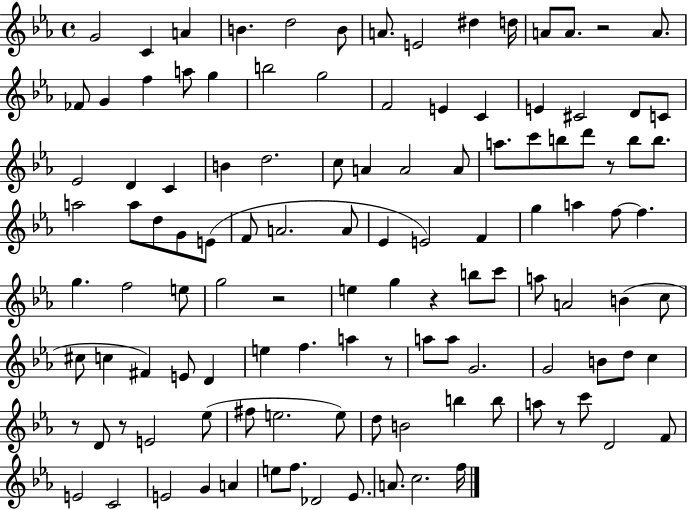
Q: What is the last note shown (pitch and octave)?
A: F5